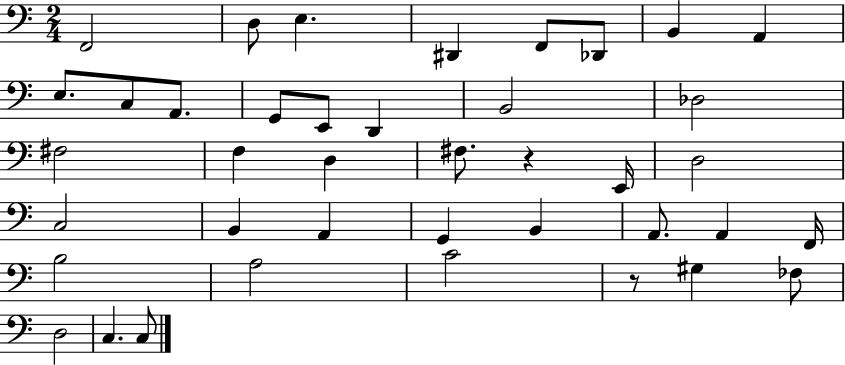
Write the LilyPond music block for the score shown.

{
  \clef bass
  \numericTimeSignature
  \time 2/4
  \key c \major
  f,2 | d8 e4. | dis,4 f,8 des,8 | b,4 a,4 | \break e8. c8 a,8. | g,8 e,8 d,4 | b,2 | des2 | \break fis2 | f4 d4 | fis8. r4 e,16 | d2 | \break c2 | b,4 a,4 | g,4 b,4 | a,8. a,4 f,16 | \break b2 | a2 | c'2 | r8 gis4 fes8 | \break d2 | c4. c8 | \bar "|."
}